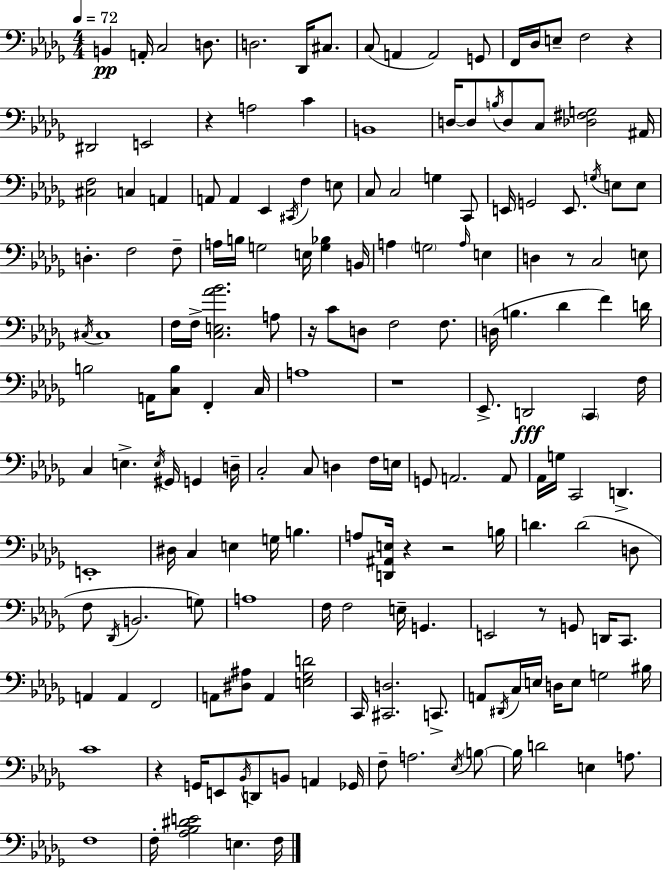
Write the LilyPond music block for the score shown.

{
  \clef bass
  \numericTimeSignature
  \time 4/4
  \key bes \minor
  \tempo 4 = 72
  b,4\pp a,16-. c2 d8. | d2. des,16 cis8. | c8( a,4 a,2) g,8 | f,16 des16 e8-- f2 r4 | \break dis,2 e,2 | r4 a2 c'4 | b,1 | d16~ d8 \acciaccatura { b16 } d8 c8 <des fis g>2 ais,16 | \break <cis f>2 c4 a,4 | a,8 a,4 ees,4 \acciaccatura { cis,16 } f4 e8 | c8 c2 g4 c,8 | e,16 g,2 e,8. \acciaccatura { g16 } e8 e8 | \break d4.-. f2 f8-- | a16 b16 g2 e16 <g bes>4 b,16 | a4 \parenthesize g2 \grace { a16 } e4 | d4 r8 c2 e8 | \break \acciaccatura { cis16 } cis1 | f16 f16-> <c e aes' bes'>2. a8 | r16 c'8 d8 f2 f8. | d16( b4. des'4 f'4) d'16 | \break b2 a,16 <c b>8 f,4-. c16 | a1 | r1 | ees,8.-> d,2\fff \parenthesize c,4 f16 | \break c4 e4.-> \acciaccatura { e16 } gis,16 g,4 d16-- | c2-. c8 d4 f16 e16 | g,8 a,2. a,8 | aes,16 g16 c,2 d,4.-> | \break e,1-. | dis16 c4 e4 g16 b4. | a8 <d, ais, e>16 r4 r2 b16 | d'4. d'2( d8 | \break f8 \acciaccatura { des,16 } b,2. g8) | a1 | f16 f2 e16-- g,4. | e,2 r8 g,8 d,16 c,8. | \break a,4 a,4 f,2 | a,8 <dis ais>8 a,4 <e ges d'>2 | c,16 <cis, d>2. c,8.-> | a,8 \acciaccatura { dis,16 } c16 e16 d16 e8 g2 bis16 | \break c'1 | r4 g,16 e,8 \acciaccatura { bes,16 } d,8 b,8 a,4 ges,16 | f8-- a2. \acciaccatura { ees16 } \parenthesize b8~ | b16 d'2 e4 a8. | \break f1 | f16-. <aes bes dis' e'>2 e4. f16 | \bar "|."
}